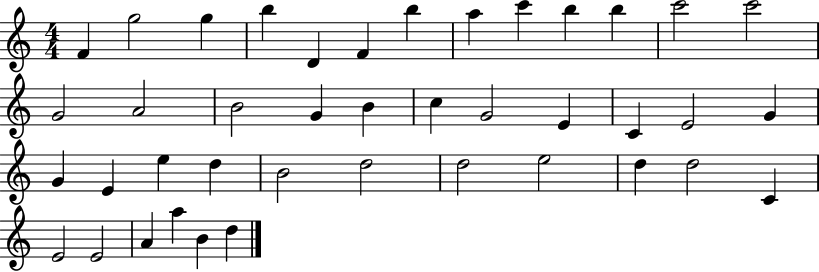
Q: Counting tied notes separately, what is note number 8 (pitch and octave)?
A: A5